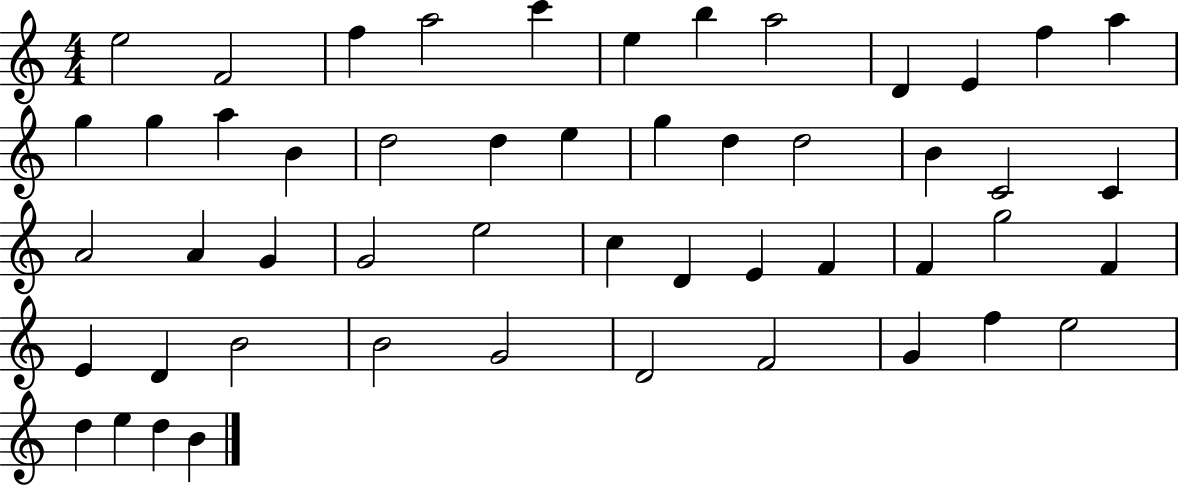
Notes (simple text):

E5/h F4/h F5/q A5/h C6/q E5/q B5/q A5/h D4/q E4/q F5/q A5/q G5/q G5/q A5/q B4/q D5/h D5/q E5/q G5/q D5/q D5/h B4/q C4/h C4/q A4/h A4/q G4/q G4/h E5/h C5/q D4/q E4/q F4/q F4/q G5/h F4/q E4/q D4/q B4/h B4/h G4/h D4/h F4/h G4/q F5/q E5/h D5/q E5/q D5/q B4/q